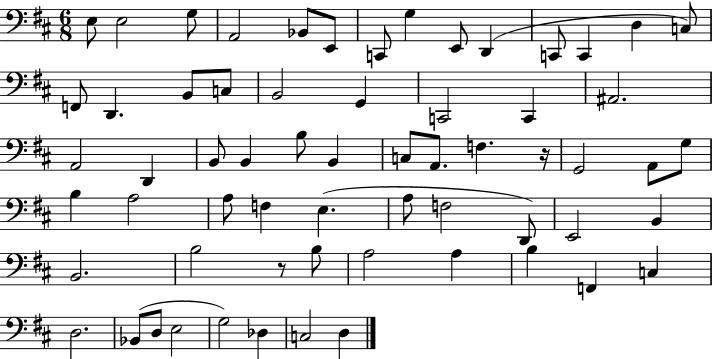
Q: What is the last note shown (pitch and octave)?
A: D3